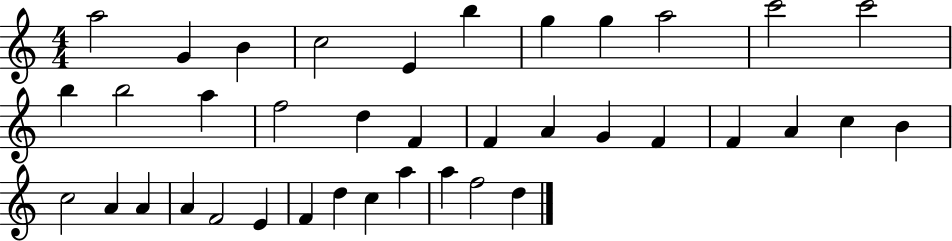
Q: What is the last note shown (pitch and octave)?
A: D5